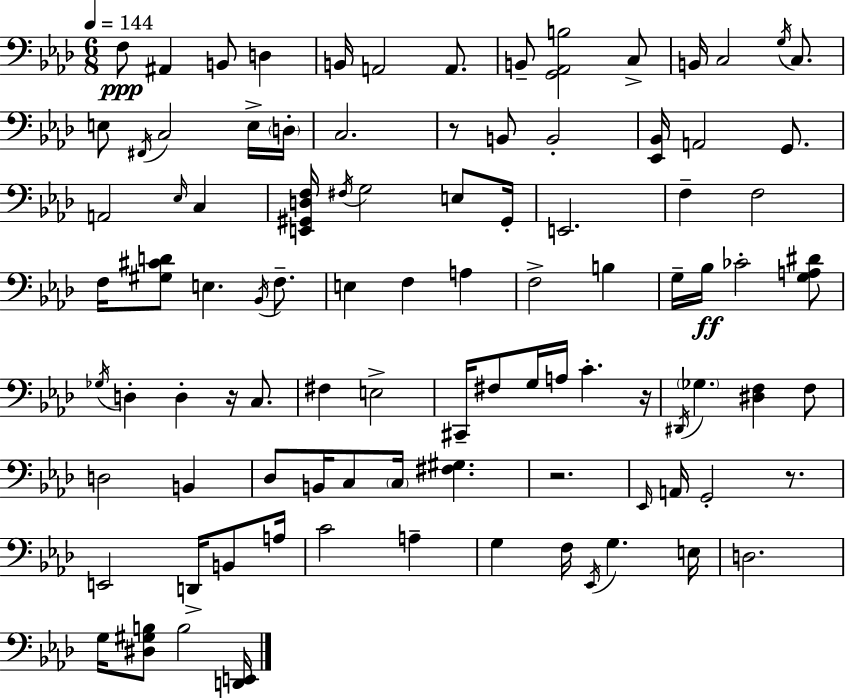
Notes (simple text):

F3/e A#2/q B2/e D3/q B2/s A2/h A2/e. B2/e [G2,Ab2,B3]/h C3/e B2/s C3/h {G3/s} C3/e. E3/e {F#2/s} C3/h E3/s D3/s C3/h. R/e B2/e B2/h [Eb2,Bb2]/s A2/h G2/e. A2/h {Eb3/s} C3/q [E2,G#2,D3,F3]/s {F#3/s} G3/h E3/e G#2/s E2/h. F3/q F3/h F3/s [G#3,C#4,D4]/e E3/q. {Bb2/s} F3/e. E3/q F3/q A3/q F3/h B3/q G3/s Bb3/s Cb4/h [G3,A3,D#4]/e {Gb3/s} D3/q D3/q R/s C3/e. F#3/q E3/h C#2/s F#3/e G3/s A3/s C4/q. R/s {D#2/s} Gb3/q. [D#3,F3]/q F3/e D3/h B2/q Db3/e B2/s C3/e C3/s [F#3,G#3]/q. R/h. {Eb2/s} A2/s G2/h R/e. E2/h D2/s B2/e A3/s C4/h A3/q G3/q F3/s {Eb2/s} G3/q. E3/s D3/h. G3/s [D#3,G#3,B3]/e B3/h [D2,E2]/s